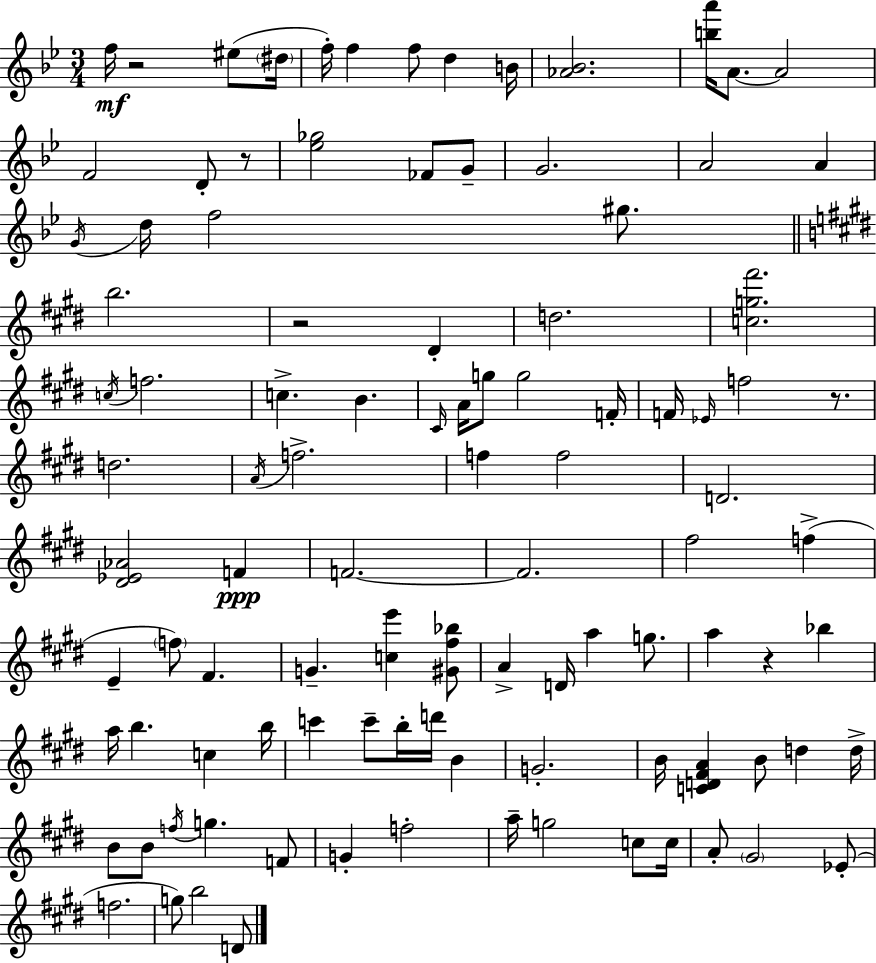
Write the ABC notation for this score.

X:1
T:
M:3/4
L:1/8
K:Bb
!mf!f/2 z4 (^e ^d/2 | .f/2) f2 f d2 =B/2 | [_AB]6 | [=ba']/2 A3/2- A4 |
F4 .D z | [e_g]4 _F !tenuto!=G | G6 | A4 A2 |
{/G/2} d/2 f4 ^g3/2 ||
K:E
b6 | z4 .D2 | =d6 | [=c=gf']6 |
{/=c/2} =f6 | !accent!=c3 B3 | {C/2} A/2 =g =g4 .=F/2 | =F/2 {_E/2} =f4 z3/2 |
=d6 | {/A/2} !accent!=f6 | =f2 =f4 | =D6 |
[D_E_A]4 !ppp!=F2 | =F6- | =F6 | f4 (!accent!=f2 |
!tenuto!E2 =f) ^F3 | !tenuto!=G3 [=ce']2 [^Gf_b] | !accent!A2 =D/2 a2 =g3/2 | a2 z2 _b2 |
a/2 b3 =c2 b/2 | =c'2 !tenuto!=c' .b/2 =d'/2 B2 | .=G6 | B/2 [=C=DFA]2 B =d2 !accent!=d/2 |
B B {/=f/2} =g3 =F | .=G2 .=f4 | !tenuto!a/2 =g4 =c =c/2 | .A G4 (._E |
=f6 | =g) b4 =D |]